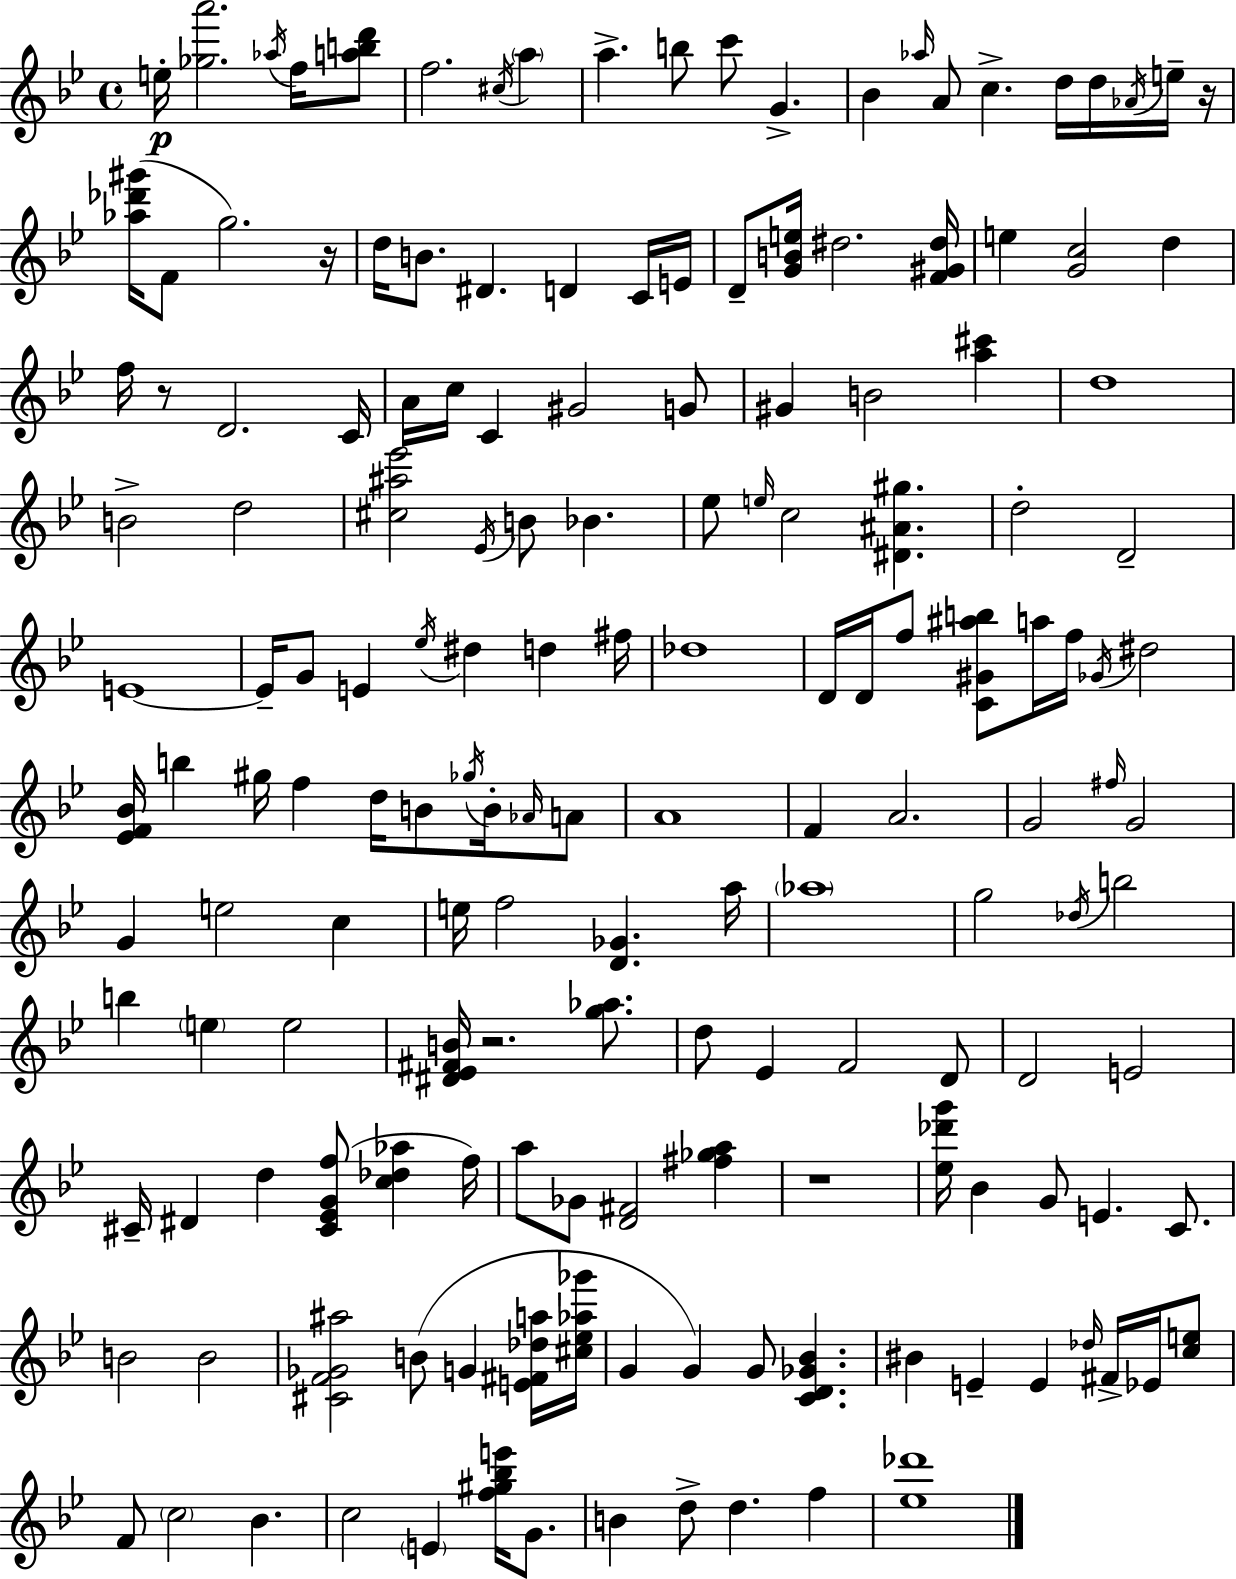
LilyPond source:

{
  \clef treble
  \time 4/4
  \defaultTimeSignature
  \key g \minor
  e''16-.\p <ges'' a'''>2. \acciaccatura { aes''16 } f''16 <a'' b'' d'''>8 | f''2. \acciaccatura { cis''16 } \parenthesize a''4 | a''4.-> b''8 c'''8 g'4.-> | bes'4 \grace { aes''16 } a'8 c''4.-> d''16 d''16 \acciaccatura { aes'16 } e''16-- r16 | \break <aes'' des''' gis'''>16( f'8 g''2.) r16 | d''16 b'8. dis'4. d'4 c'16 e'16 | d'8-- <g' b' e''>16 dis''2. <f' gis' dis''>16 | e''4 <g' c''>2 d''4 | \break f''16 r8 d'2. c'16 | a'16 c''16 c'4 gis'2 g'8 | gis'4 b'2 <a'' cis'''>4 | d''1 | \break b'2-> d''2 | <cis'' ais'' ees'''>2 \acciaccatura { ees'16 } b'8 bes'4. | ees''8 \grace { e''16 } c''2 <dis' ais' gis''>4. | d''2-. d'2-- | \break e'1~ | e'16-- g'8 e'4 \acciaccatura { ees''16 } dis''4 d''4 fis''16 | des''1 | d'16 d'16 f''8 <c' gis' ais'' b''>8 a''16 f''16 \acciaccatura { ges'16 } dis''2 | \break <ees' f' bes'>16 b''4 gis''16 f''4 d''16 b'8 \acciaccatura { ges''16 } b'16-. \grace { aes'16 } a'8 | a'1 | f'4 a'2. | g'2 \grace { fis''16 } g'2 | \break g'4 e''2 c''4 | e''16 f''2 <d' ges'>4. a''16 | \parenthesize aes''1 | g''2 \acciaccatura { des''16 } b''2 | \break b''4 \parenthesize e''4 e''2 | <dis' ees' fis' b'>16 r2. <g'' aes''>8. | d''8 ees'4 f'2 d'8 | d'2 e'2 | \break cis'16-- dis'4 d''4 <cis' ees' g' f''>8( <c'' des'' aes''>4 f''16) | a''8 ges'8 <d' fis'>2 <fis'' ges'' a''>4 | r1 | <ees'' des''' g'''>16 bes'4 g'8 e'4. c'8. | \break b'2 b'2 | <cis' f' ges' ais''>2 b'8( g'4 <e' fis' des'' a''>16 <cis'' ees'' aes'' ges'''>16 | g'4 g'4) g'8 <c' d' ges' bes'>4. | bis'4 e'4-- e'4 \grace { des''16 } fis'16-> ees'16 <c'' e''>8 | \break f'8 \parenthesize c''2 bes'4. | c''2 \parenthesize e'4 <f'' gis'' bes'' e'''>16 g'8. | b'4 d''8-> d''4. f''4 | <ees'' des'''>1 | \break \bar "|."
}